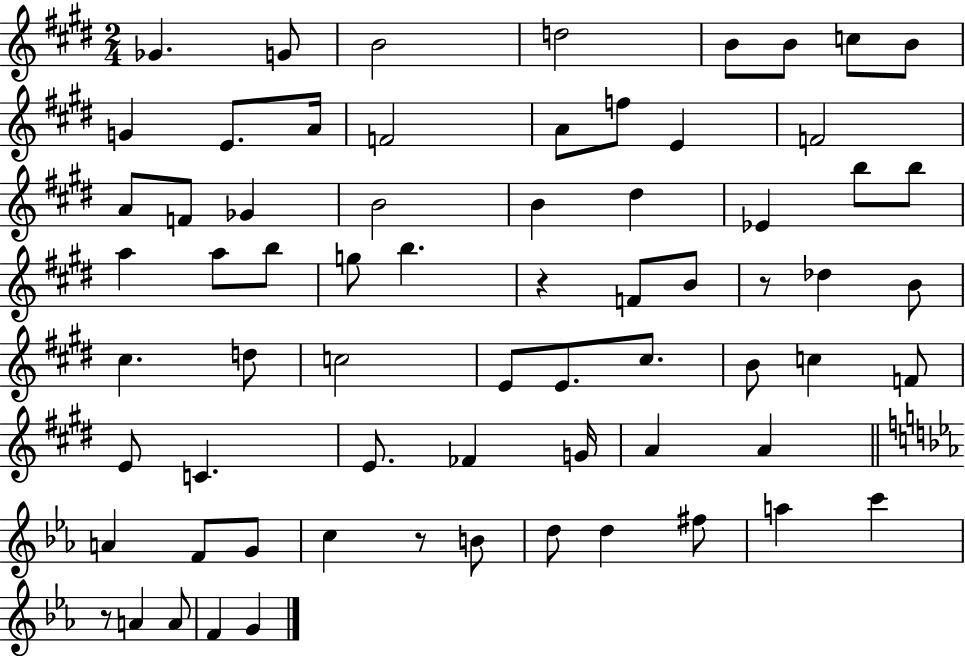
X:1
T:
M:2/4
L:1/8
K:E
_G3 =G | B4 | =d4 | B B =c B |
=G2 E3/2 A/2 | =F4 | A =f E2 | =F4 |
A =F _G2 | B4 | B2 d2 | _E2 b b |
a2 a b | =g b3 | z2 =F B | z _d2 B |
c3 =d | =c4 | E E3/2 c3/2 | B =c2 =F |
E =C3 | E3/2 _F2 =G/2 | A2 A2 ||
K:Eb
=A2 F G | c2 z =B | d d2 ^f | =a2 c'2 |
z =A2 =A | F2 G2 |]